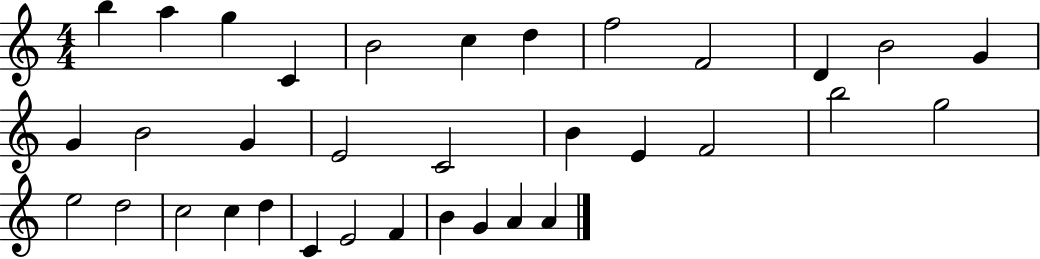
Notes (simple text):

B5/q A5/q G5/q C4/q B4/h C5/q D5/q F5/h F4/h D4/q B4/h G4/q G4/q B4/h G4/q E4/h C4/h B4/q E4/q F4/h B5/h G5/h E5/h D5/h C5/h C5/q D5/q C4/q E4/h F4/q B4/q G4/q A4/q A4/q